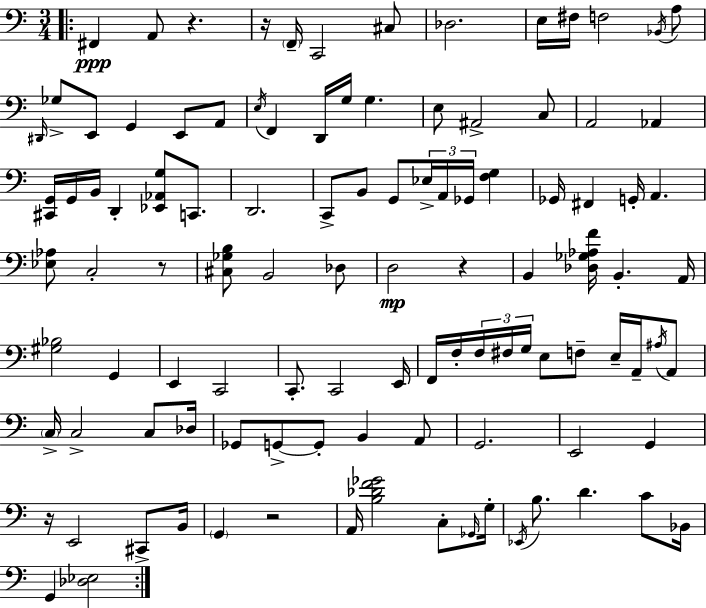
X:1
T:
M:3/4
L:1/8
K:C clef=bass
|: !ppp!^F,,2 A,, z3 | z/2 !tenuto!F,,/2 C,,4 ^C, | _D,6 | E,/2 ^F,/2 =F,4 {/_B,,/2} A, |
{^D,,/2} !accent!_G, E,, =G,,2 E,, A,, | {/E,/2} F,,2 D,,/2 G,/2 G,3 | E, !accent!^A,,4 C, | A,,4 _A,,2 |
[^C,,G,,]/2 G,,/2 B,,/2 .D,,2 [_E,,_A,,G,] =C,,3/2 | D,,6 | !accent!C,, B,, G,, (3!accent!_E,/2 A,,/2 _G,,/2 [F,=G,]2 | _G,,/2 ^F,,2 .=G,,/2 A,,3 |
[_E,_A,] .C,4 z | [^C,_G,B,] B,,4 _D, | !mp!D,4 z2 | B,,2 [_D,_G,_A,F]/2 .B,,3 =A,,/2 |
[^G,_B,]4 =G,,2 | E,,2 C,,4 | .C,,3/2 C,,4 E,,/2 | F,,/2 .F,/2 (3F,/2 ^F,/2 G,/2 E, !tenuto!=F, !tenuto!E,/2 !tenuto!A,,/2 {/^A,/2} =A,, |
!accent!C,/2 !accent!C,4 C, _D,/2 | _G,, !accent!=G,,- .=G,, B,,2 A,, | G,,6 | E,,4 G,,2 |
z/2 E,,4 !accent!^C,, B,,/2 | G,,2 z4 | A,,/2 [B,_DF_G]4 .C, {_G,,/2} .=G,/2 | {/_E,,/2} B,3/2 D3 C _B,,/2 |
G,,2 [_D,_E,]4 :|